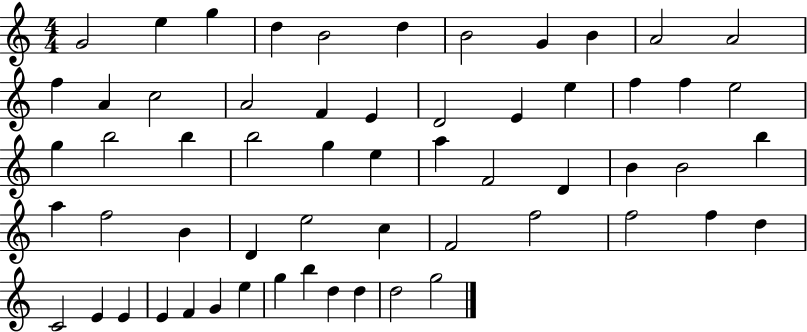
{
  \clef treble
  \numericTimeSignature
  \time 4/4
  \key c \major
  g'2 e''4 g''4 | d''4 b'2 d''4 | b'2 g'4 b'4 | a'2 a'2 | \break f''4 a'4 c''2 | a'2 f'4 e'4 | d'2 e'4 e''4 | f''4 f''4 e''2 | \break g''4 b''2 b''4 | b''2 g''4 e''4 | a''4 f'2 d'4 | b'4 b'2 b''4 | \break a''4 f''2 b'4 | d'4 e''2 c''4 | f'2 f''2 | f''2 f''4 d''4 | \break c'2 e'4 e'4 | e'4 f'4 g'4 e''4 | g''4 b''4 d''4 d''4 | d''2 g''2 | \break \bar "|."
}